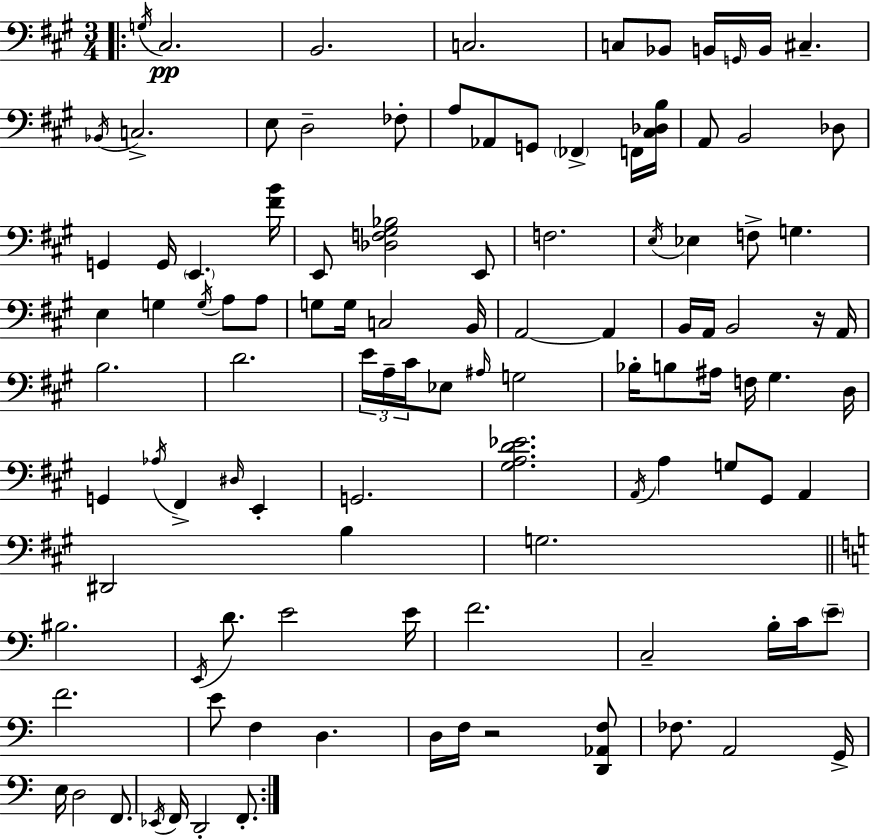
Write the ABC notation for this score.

X:1
T:
M:3/4
L:1/8
K:A clef=bass
|: {/=G,/2} !pp!C,6 | B,,6 | =C,6 | =C, _B,, =B,,/2 {=G,,/2} =B,,/2 !tenuto!^C,3 |
{/_B,,/2} !accent!=C,6 | E, !tenuto!D,4 ._F, | A, _A,, =G,, !accent!_F,,2 =F,,/2 [C,_D,B,]/2 | A,, B,,4 _D, |
=G,,2 =G,,/2 E,,3 [FB]/2 | E,, [_D,=F,G,_B,]4 E,, | =F,6 | {/E,/2} _E,2 !accent!=F, =G,3 |
E,2 =G,2 {/=G,/2} A, A, | =G, =G,/2 =C,4 B,,/2 | A,,4- A,,2 | B,,/2 A,,/2 B,,4 z/2 A,,/2 |
B,6 | D6 | (3E/2 !tenuto!A,/2 C/2 _E, {^A,/2} =G,4 | ._B,/2 =B, ^A,/2 =F,/2 G,3 D,/2 |
=G,,2 {/_A,/2} !accent!F,,2 {^D,/2} .E,,2 | =G,,6 | [G,A,D_E]6 | {/A,,/2} A,2 =G, ^G,, A,,2 |
^D,,4 B,2 | =G,6 ||
K:C clef=bass
^B,6 | {/E,,/2} D3/2 E4 E/2 | F6 | !tenuto!C,4 .B,/2 C/2 !tenuto!E |
F6 | E F,2 D,3 | D,/2 F,/2 z4 [D,,_A,,F,] | _F,3/2 A,,4 !accent!G,,/2 |
E,/2 D,4 F,,3/2 | {/_E,,/2} F,,/2 .D,,4 .F,,3/2 :|